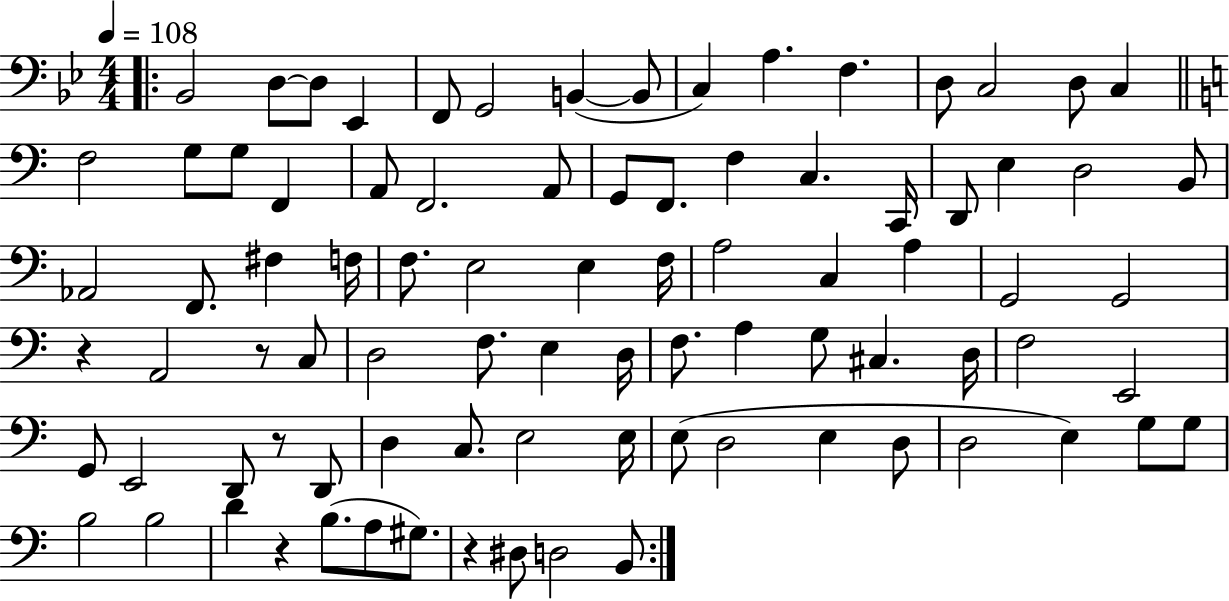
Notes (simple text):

Bb2/h D3/e D3/e Eb2/q F2/e G2/h B2/q B2/e C3/q A3/q. F3/q. D3/e C3/h D3/e C3/q F3/h G3/e G3/e F2/q A2/e F2/h. A2/e G2/e F2/e. F3/q C3/q. C2/s D2/e E3/q D3/h B2/e Ab2/h F2/e. F#3/q F3/s F3/e. E3/h E3/q F3/s A3/h C3/q A3/q G2/h G2/h R/q A2/h R/e C3/e D3/h F3/e. E3/q D3/s F3/e. A3/q G3/e C#3/q. D3/s F3/h E2/h G2/e E2/h D2/e R/e D2/e D3/q C3/e. E3/h E3/s E3/e D3/h E3/q D3/e D3/h E3/q G3/e G3/e B3/h B3/h D4/q R/q B3/e. A3/e G#3/e. R/q D#3/e D3/h B2/e